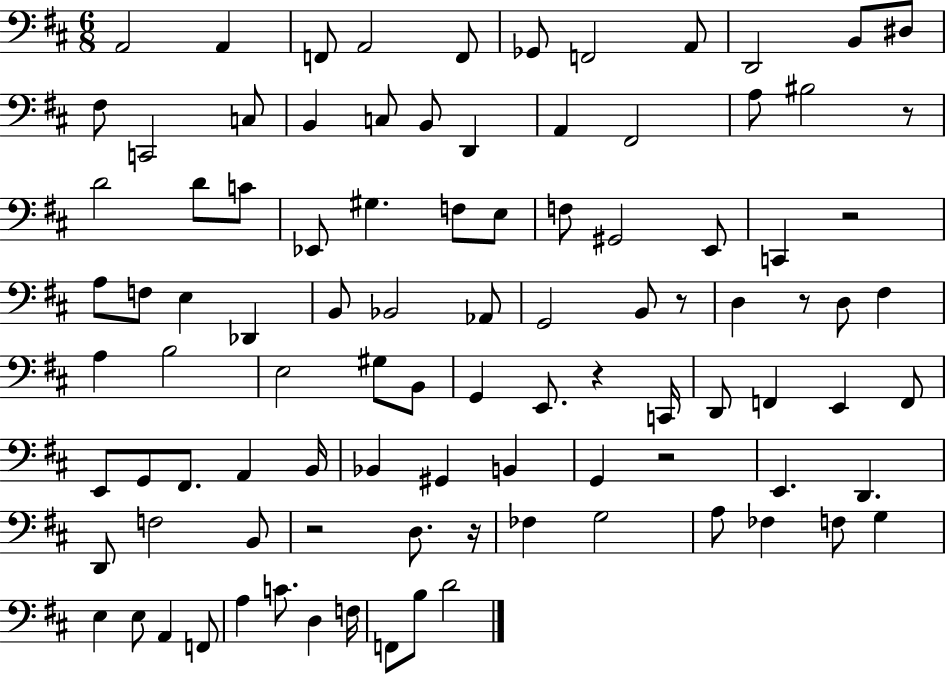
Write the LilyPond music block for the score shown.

{
  \clef bass
  \numericTimeSignature
  \time 6/8
  \key d \major
  a,2 a,4 | f,8 a,2 f,8 | ges,8 f,2 a,8 | d,2 b,8 dis8 | \break fis8 c,2 c8 | b,4 c8 b,8 d,4 | a,4 fis,2 | a8 bis2 r8 | \break d'2 d'8 c'8 | ees,8 gis4. f8 e8 | f8 gis,2 e,8 | c,4 r2 | \break a8 f8 e4 des,4 | b,8 bes,2 aes,8 | g,2 b,8 r8 | d4 r8 d8 fis4 | \break a4 b2 | e2 gis8 b,8 | g,4 e,8. r4 c,16 | d,8 f,4 e,4 f,8 | \break e,8 g,8 fis,8. a,4 b,16 | bes,4 gis,4 b,4 | g,4 r2 | e,4. d,4. | \break d,8 f2 b,8 | r2 d8. r16 | fes4 g2 | a8 fes4 f8 g4 | \break e4 e8 a,4 f,8 | a4 c'8. d4 f16 | f,8 b8 d'2 | \bar "|."
}